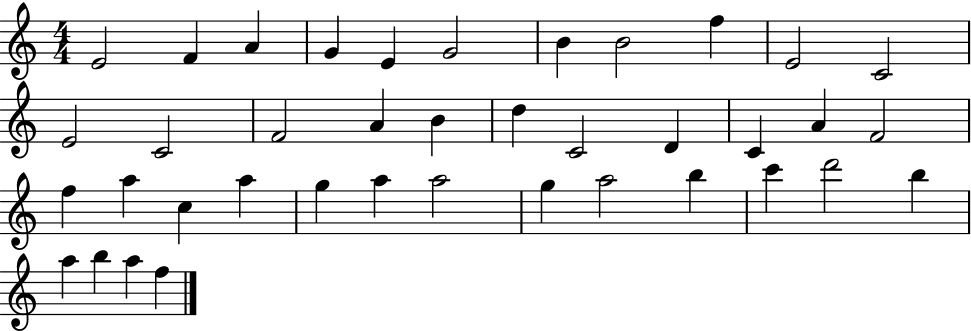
{
  \clef treble
  \numericTimeSignature
  \time 4/4
  \key c \major
  e'2 f'4 a'4 | g'4 e'4 g'2 | b'4 b'2 f''4 | e'2 c'2 | \break e'2 c'2 | f'2 a'4 b'4 | d''4 c'2 d'4 | c'4 a'4 f'2 | \break f''4 a''4 c''4 a''4 | g''4 a''4 a''2 | g''4 a''2 b''4 | c'''4 d'''2 b''4 | \break a''4 b''4 a''4 f''4 | \bar "|."
}